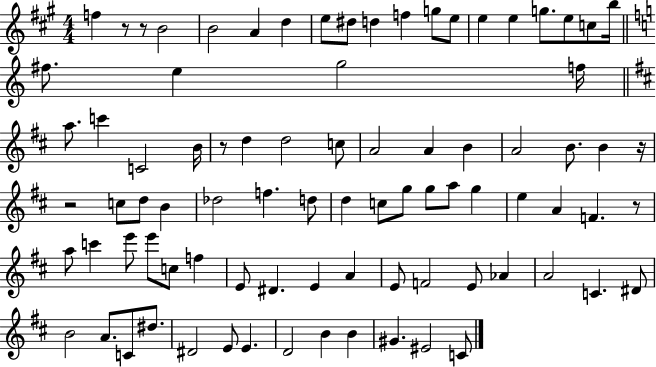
X:1
T:
M:4/4
L:1/8
K:A
=f2 z z B4 | B4 A2 d2 | e ^d =d2 =f2 =g e | e2 e2 =g3/2 e =c b/2 ||
K:Am
^f3/2 e2 g4 =f/2 ||
K:Bm
a3/2 =c'2 =C4 B/2 | z d2 d4 =c | A4 A2 B2 | A4 B3/2 B2 z/2 |
z4 =c d B2 | _d4 =f3 =d | d2 =c g g a g2 | e2 A2 =F3 z |
a =c'2 e' e' =c =f2 | E ^D3 E2 A2 | E =F4 E _A2 | A4 =C3 ^D |
B4 A3/2 =C ^d3/2 | ^D4 E E3 | D4 B2 B2 | ^G3 ^E4 =C |]